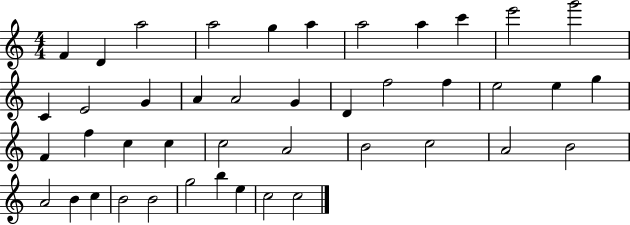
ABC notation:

X:1
T:
M:4/4
L:1/8
K:C
F2 D2 a4 | a4 g2 a2 | a4 a2 c'2 | e'4 g'4 |
C2 E4 G2 | A2 A4 G2 | D2 f4 f2 | e4 e2 g2 |
F2 f2 c2 c2 | c4 A4 | B4 c4 | A4 B4 |
A4 B2 c2 | B4 B4 | g4 b2 e2 | c4 c4 |]